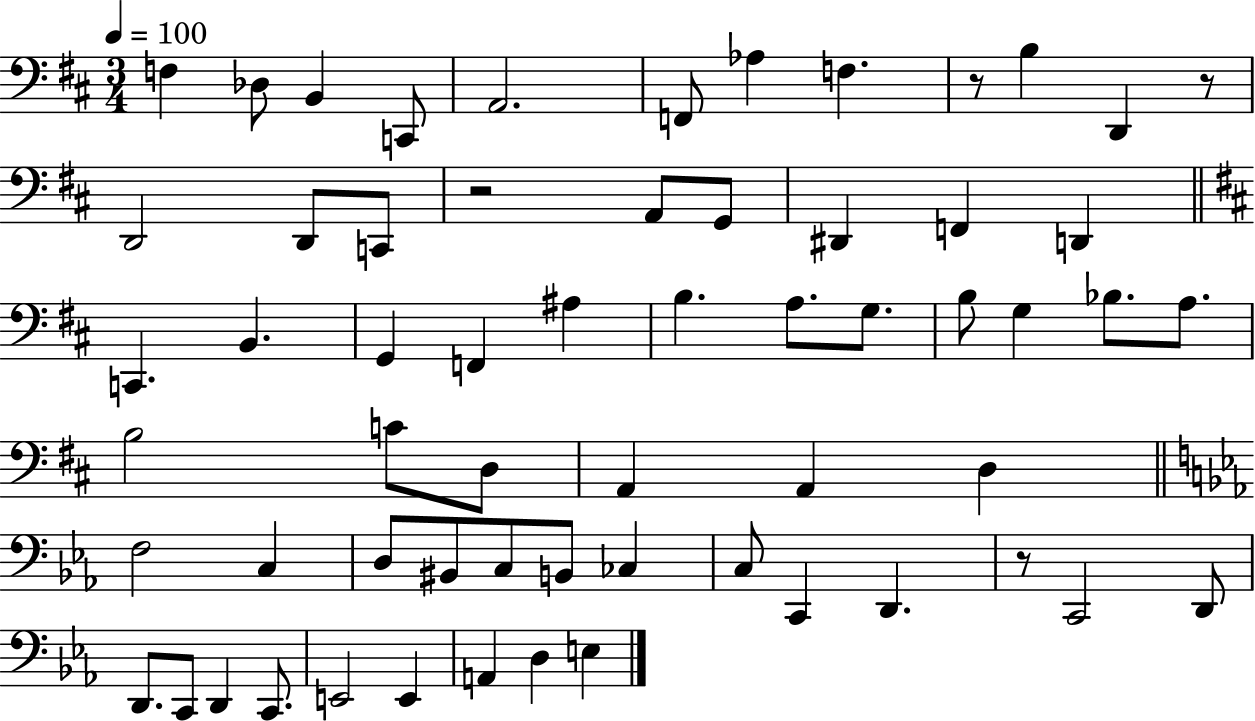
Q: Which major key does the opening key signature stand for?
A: D major